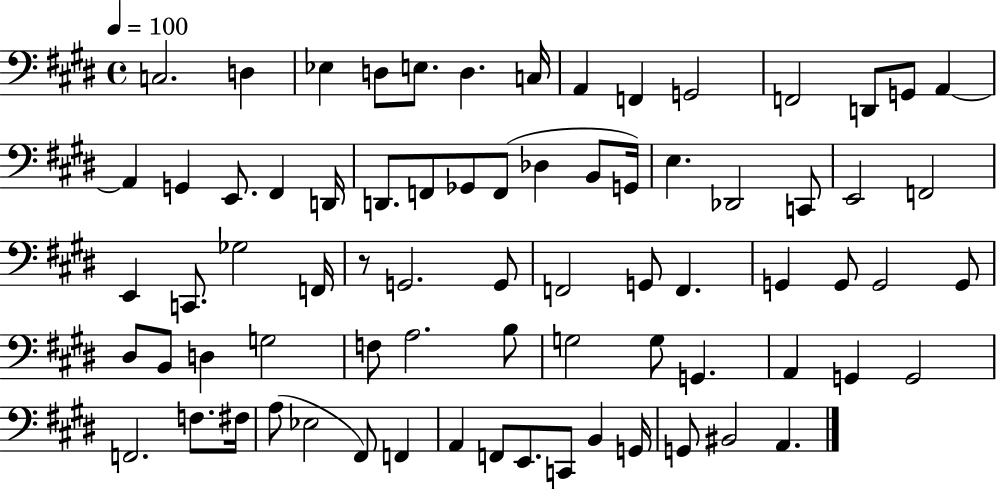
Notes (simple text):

C3/h. D3/q Eb3/q D3/e E3/e. D3/q. C3/s A2/q F2/q G2/h F2/h D2/e G2/e A2/q A2/q G2/q E2/e. F#2/q D2/s D2/e. F2/e Gb2/e F2/e Db3/q B2/e G2/s E3/q. Db2/h C2/e E2/h F2/h E2/q C2/e. Gb3/h F2/s R/e G2/h. G2/e F2/h G2/e F2/q. G2/q G2/e G2/h G2/e D#3/e B2/e D3/q G3/h F3/e A3/h. B3/e G3/h G3/e G2/q. A2/q G2/q G2/h F2/h. F3/e. F#3/s A3/e Eb3/h F#2/e F2/q A2/q F2/e E2/e. C2/e B2/q G2/s G2/e B#2/h A2/q.